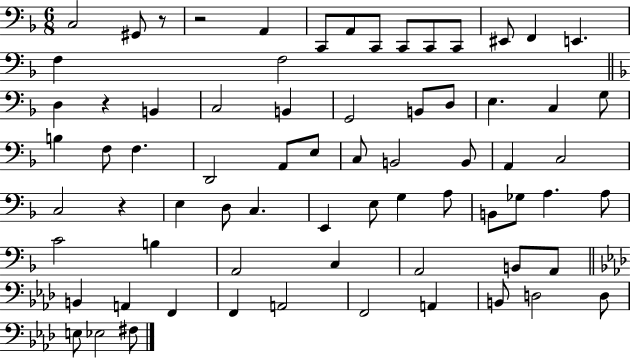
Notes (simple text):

C3/h G#2/e R/e R/h A2/q C2/e A2/e C2/e C2/e C2/e C2/e E#2/e F2/q E2/q. F3/q F3/h D3/q R/q B2/q C3/h B2/q G2/h B2/e D3/e E3/q. C3/q G3/e B3/q F3/e F3/q. D2/h A2/e E3/e C3/e B2/h B2/e A2/q C3/h C3/h R/q E3/q D3/e C3/q. E2/q E3/e G3/q A3/e B2/e Gb3/e A3/q. A3/e C4/h B3/q A2/h C3/q A2/h B2/e A2/e B2/q A2/q F2/q F2/q A2/h F2/h A2/q B2/e D3/h D3/e E3/e Eb3/h F#3/e